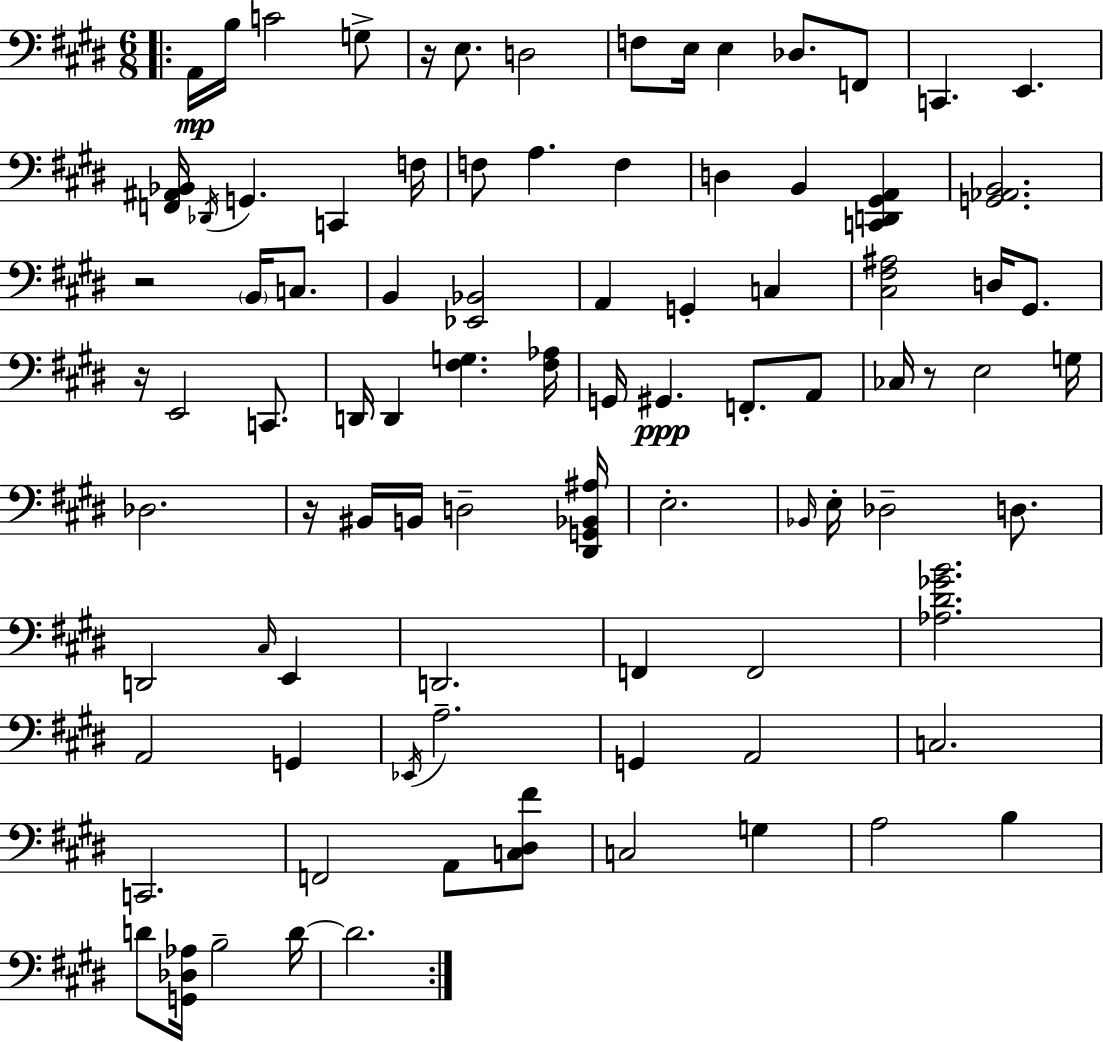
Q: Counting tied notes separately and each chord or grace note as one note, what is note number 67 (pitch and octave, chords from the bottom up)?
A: G2